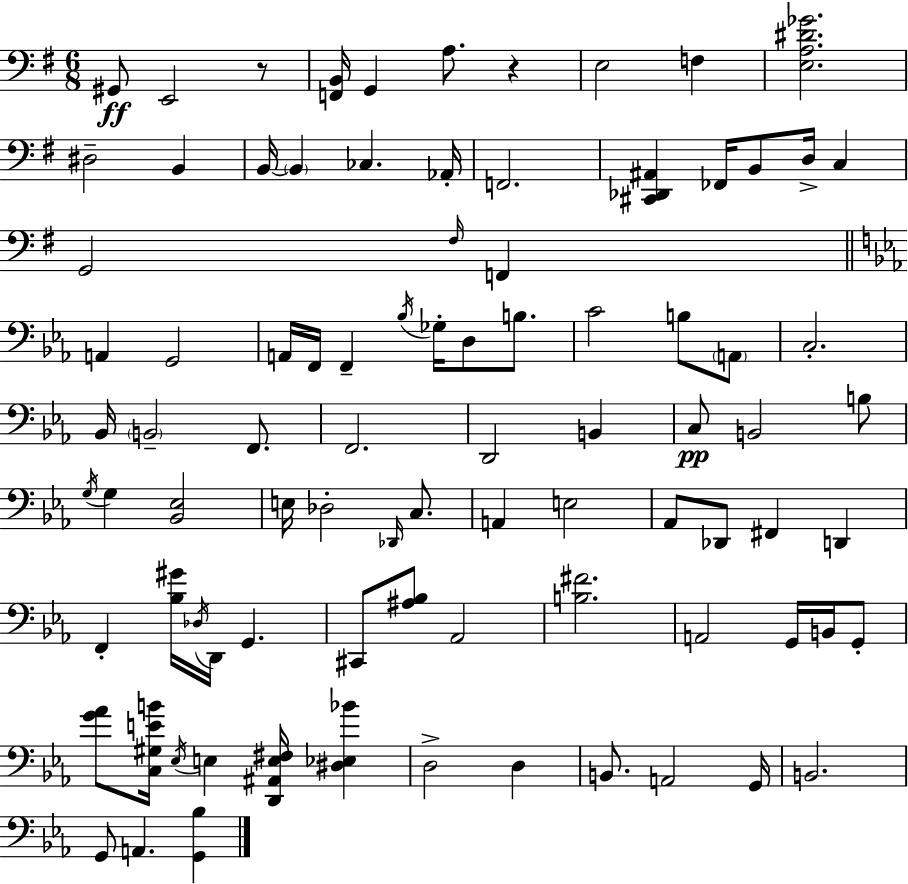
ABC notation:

X:1
T:
M:6/8
L:1/8
K:G clef=bass
!ff!^G,, E,,4 z | [=F,,B,,]/2 G,,2 A,3/2 z2 | E,4 =F,2 | [E,A,^D_G]6 |
!tenuto!^D,4 B,,2 | B,,/2- B,,2 _C,3 ._A,,/2 | =F,,6 | [^C,,_D,,^A,,]2 _F,,/2 B,, !accent!=D,/2 =C,2 |
G,,4 {F,/2} =F,,2 ||
K:Cm clef=bass
=A,,2 G,,4 | =A,,/2 F,,/2 !tenuto!F,,2 {/B,/2} ._G,/2 D, =B,3/2 | C4 =B, =A,, | .C,6 |
B,,/2 !tenuto!=B,,4 F,,3/2 | F,,6 | D,,4 =B,,2 | !pp!C, =B,,4 =B, |
{/G,/2} G,2 [B,,E,]4 | =E,/2 ._D,4 {_D,,/2} C,3/2 | =A,,2 =E,4 | A,, _D,, ^F,,2 =D,,2 |
.F,,2 [B,^G]/2 {/_D,/2} =D,,/2 =G,,3 | ^C,, [^A,B,] _A,,4 | [=B,^F]6 | =A,,4 G,,/2 =B,,/2 .G,, |
[GA] [C,^G,=E=B]/2 {/_E,/2} =E,2 [D,,^A,,=E,^F,]/2 [^D,_E,_B]2 | !accent!D,4 D,2 | =B,,3/2 =A,,4 G,,/2 | =B,,6 |
G,, =A,,3 [G,,B,]2 |]